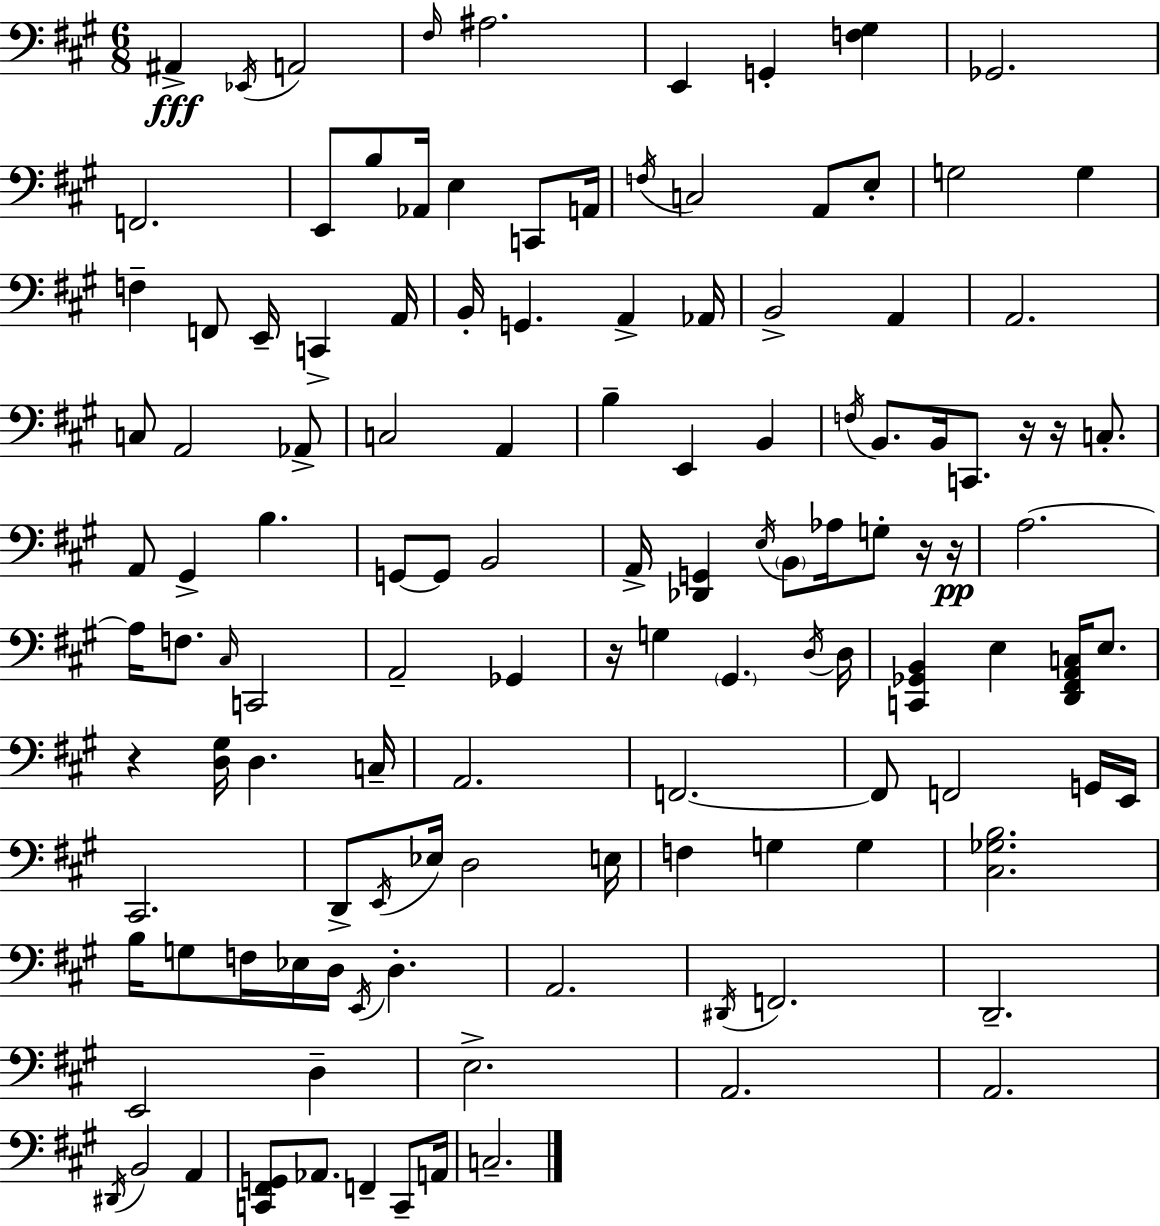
A#2/q {Eb2/s} A2/h {F#3/s} A#3/h. E2/q G2/q [F3,G#3]/q Gb2/h. F2/h. E2/e B3/e Ab2/s E3/q C2/e A2/s {F3/s} C3/h A2/e E3/e G3/h G3/q F3/q F2/e E2/s C2/q A2/s B2/s G2/q. A2/q Ab2/s B2/h A2/q A2/h. C3/e A2/h Ab2/e C3/h A2/q B3/q E2/q B2/q {F3/s} B2/e. B2/s C2/e. R/s R/s C3/e. A2/e G#2/q B3/q. G2/e G2/e B2/h A2/s [Db2,G2]/q {E3/s} B2/e Ab3/s G3/e R/s R/s A3/h. A3/s F3/e. {C#3/s} C2/h A2/h Gb2/q R/s G3/q G#2/q. {D3/s} D3/s [C2,Gb2,B2]/q E3/q [D2,F#2,A2,C3]/s E3/e. R/q [D3,G#3]/s D3/q. C3/s A2/h. F2/h. F2/e F2/h G2/s E2/s C#2/h. D2/e {E2/s} Eb3/s D3/h E3/s F3/q G3/q G3/q [C#3,Gb3,B3]/h. B3/s G3/e F3/s Eb3/s D3/s {E2/s} D3/q. A2/h. {D#2/s} F2/h. D2/h. E2/h D3/q E3/h. A2/h. A2/h. {D#2/s} B2/h A2/q [C2,F#2,G2]/e Ab2/e. F2/q C2/e A2/s C3/h.